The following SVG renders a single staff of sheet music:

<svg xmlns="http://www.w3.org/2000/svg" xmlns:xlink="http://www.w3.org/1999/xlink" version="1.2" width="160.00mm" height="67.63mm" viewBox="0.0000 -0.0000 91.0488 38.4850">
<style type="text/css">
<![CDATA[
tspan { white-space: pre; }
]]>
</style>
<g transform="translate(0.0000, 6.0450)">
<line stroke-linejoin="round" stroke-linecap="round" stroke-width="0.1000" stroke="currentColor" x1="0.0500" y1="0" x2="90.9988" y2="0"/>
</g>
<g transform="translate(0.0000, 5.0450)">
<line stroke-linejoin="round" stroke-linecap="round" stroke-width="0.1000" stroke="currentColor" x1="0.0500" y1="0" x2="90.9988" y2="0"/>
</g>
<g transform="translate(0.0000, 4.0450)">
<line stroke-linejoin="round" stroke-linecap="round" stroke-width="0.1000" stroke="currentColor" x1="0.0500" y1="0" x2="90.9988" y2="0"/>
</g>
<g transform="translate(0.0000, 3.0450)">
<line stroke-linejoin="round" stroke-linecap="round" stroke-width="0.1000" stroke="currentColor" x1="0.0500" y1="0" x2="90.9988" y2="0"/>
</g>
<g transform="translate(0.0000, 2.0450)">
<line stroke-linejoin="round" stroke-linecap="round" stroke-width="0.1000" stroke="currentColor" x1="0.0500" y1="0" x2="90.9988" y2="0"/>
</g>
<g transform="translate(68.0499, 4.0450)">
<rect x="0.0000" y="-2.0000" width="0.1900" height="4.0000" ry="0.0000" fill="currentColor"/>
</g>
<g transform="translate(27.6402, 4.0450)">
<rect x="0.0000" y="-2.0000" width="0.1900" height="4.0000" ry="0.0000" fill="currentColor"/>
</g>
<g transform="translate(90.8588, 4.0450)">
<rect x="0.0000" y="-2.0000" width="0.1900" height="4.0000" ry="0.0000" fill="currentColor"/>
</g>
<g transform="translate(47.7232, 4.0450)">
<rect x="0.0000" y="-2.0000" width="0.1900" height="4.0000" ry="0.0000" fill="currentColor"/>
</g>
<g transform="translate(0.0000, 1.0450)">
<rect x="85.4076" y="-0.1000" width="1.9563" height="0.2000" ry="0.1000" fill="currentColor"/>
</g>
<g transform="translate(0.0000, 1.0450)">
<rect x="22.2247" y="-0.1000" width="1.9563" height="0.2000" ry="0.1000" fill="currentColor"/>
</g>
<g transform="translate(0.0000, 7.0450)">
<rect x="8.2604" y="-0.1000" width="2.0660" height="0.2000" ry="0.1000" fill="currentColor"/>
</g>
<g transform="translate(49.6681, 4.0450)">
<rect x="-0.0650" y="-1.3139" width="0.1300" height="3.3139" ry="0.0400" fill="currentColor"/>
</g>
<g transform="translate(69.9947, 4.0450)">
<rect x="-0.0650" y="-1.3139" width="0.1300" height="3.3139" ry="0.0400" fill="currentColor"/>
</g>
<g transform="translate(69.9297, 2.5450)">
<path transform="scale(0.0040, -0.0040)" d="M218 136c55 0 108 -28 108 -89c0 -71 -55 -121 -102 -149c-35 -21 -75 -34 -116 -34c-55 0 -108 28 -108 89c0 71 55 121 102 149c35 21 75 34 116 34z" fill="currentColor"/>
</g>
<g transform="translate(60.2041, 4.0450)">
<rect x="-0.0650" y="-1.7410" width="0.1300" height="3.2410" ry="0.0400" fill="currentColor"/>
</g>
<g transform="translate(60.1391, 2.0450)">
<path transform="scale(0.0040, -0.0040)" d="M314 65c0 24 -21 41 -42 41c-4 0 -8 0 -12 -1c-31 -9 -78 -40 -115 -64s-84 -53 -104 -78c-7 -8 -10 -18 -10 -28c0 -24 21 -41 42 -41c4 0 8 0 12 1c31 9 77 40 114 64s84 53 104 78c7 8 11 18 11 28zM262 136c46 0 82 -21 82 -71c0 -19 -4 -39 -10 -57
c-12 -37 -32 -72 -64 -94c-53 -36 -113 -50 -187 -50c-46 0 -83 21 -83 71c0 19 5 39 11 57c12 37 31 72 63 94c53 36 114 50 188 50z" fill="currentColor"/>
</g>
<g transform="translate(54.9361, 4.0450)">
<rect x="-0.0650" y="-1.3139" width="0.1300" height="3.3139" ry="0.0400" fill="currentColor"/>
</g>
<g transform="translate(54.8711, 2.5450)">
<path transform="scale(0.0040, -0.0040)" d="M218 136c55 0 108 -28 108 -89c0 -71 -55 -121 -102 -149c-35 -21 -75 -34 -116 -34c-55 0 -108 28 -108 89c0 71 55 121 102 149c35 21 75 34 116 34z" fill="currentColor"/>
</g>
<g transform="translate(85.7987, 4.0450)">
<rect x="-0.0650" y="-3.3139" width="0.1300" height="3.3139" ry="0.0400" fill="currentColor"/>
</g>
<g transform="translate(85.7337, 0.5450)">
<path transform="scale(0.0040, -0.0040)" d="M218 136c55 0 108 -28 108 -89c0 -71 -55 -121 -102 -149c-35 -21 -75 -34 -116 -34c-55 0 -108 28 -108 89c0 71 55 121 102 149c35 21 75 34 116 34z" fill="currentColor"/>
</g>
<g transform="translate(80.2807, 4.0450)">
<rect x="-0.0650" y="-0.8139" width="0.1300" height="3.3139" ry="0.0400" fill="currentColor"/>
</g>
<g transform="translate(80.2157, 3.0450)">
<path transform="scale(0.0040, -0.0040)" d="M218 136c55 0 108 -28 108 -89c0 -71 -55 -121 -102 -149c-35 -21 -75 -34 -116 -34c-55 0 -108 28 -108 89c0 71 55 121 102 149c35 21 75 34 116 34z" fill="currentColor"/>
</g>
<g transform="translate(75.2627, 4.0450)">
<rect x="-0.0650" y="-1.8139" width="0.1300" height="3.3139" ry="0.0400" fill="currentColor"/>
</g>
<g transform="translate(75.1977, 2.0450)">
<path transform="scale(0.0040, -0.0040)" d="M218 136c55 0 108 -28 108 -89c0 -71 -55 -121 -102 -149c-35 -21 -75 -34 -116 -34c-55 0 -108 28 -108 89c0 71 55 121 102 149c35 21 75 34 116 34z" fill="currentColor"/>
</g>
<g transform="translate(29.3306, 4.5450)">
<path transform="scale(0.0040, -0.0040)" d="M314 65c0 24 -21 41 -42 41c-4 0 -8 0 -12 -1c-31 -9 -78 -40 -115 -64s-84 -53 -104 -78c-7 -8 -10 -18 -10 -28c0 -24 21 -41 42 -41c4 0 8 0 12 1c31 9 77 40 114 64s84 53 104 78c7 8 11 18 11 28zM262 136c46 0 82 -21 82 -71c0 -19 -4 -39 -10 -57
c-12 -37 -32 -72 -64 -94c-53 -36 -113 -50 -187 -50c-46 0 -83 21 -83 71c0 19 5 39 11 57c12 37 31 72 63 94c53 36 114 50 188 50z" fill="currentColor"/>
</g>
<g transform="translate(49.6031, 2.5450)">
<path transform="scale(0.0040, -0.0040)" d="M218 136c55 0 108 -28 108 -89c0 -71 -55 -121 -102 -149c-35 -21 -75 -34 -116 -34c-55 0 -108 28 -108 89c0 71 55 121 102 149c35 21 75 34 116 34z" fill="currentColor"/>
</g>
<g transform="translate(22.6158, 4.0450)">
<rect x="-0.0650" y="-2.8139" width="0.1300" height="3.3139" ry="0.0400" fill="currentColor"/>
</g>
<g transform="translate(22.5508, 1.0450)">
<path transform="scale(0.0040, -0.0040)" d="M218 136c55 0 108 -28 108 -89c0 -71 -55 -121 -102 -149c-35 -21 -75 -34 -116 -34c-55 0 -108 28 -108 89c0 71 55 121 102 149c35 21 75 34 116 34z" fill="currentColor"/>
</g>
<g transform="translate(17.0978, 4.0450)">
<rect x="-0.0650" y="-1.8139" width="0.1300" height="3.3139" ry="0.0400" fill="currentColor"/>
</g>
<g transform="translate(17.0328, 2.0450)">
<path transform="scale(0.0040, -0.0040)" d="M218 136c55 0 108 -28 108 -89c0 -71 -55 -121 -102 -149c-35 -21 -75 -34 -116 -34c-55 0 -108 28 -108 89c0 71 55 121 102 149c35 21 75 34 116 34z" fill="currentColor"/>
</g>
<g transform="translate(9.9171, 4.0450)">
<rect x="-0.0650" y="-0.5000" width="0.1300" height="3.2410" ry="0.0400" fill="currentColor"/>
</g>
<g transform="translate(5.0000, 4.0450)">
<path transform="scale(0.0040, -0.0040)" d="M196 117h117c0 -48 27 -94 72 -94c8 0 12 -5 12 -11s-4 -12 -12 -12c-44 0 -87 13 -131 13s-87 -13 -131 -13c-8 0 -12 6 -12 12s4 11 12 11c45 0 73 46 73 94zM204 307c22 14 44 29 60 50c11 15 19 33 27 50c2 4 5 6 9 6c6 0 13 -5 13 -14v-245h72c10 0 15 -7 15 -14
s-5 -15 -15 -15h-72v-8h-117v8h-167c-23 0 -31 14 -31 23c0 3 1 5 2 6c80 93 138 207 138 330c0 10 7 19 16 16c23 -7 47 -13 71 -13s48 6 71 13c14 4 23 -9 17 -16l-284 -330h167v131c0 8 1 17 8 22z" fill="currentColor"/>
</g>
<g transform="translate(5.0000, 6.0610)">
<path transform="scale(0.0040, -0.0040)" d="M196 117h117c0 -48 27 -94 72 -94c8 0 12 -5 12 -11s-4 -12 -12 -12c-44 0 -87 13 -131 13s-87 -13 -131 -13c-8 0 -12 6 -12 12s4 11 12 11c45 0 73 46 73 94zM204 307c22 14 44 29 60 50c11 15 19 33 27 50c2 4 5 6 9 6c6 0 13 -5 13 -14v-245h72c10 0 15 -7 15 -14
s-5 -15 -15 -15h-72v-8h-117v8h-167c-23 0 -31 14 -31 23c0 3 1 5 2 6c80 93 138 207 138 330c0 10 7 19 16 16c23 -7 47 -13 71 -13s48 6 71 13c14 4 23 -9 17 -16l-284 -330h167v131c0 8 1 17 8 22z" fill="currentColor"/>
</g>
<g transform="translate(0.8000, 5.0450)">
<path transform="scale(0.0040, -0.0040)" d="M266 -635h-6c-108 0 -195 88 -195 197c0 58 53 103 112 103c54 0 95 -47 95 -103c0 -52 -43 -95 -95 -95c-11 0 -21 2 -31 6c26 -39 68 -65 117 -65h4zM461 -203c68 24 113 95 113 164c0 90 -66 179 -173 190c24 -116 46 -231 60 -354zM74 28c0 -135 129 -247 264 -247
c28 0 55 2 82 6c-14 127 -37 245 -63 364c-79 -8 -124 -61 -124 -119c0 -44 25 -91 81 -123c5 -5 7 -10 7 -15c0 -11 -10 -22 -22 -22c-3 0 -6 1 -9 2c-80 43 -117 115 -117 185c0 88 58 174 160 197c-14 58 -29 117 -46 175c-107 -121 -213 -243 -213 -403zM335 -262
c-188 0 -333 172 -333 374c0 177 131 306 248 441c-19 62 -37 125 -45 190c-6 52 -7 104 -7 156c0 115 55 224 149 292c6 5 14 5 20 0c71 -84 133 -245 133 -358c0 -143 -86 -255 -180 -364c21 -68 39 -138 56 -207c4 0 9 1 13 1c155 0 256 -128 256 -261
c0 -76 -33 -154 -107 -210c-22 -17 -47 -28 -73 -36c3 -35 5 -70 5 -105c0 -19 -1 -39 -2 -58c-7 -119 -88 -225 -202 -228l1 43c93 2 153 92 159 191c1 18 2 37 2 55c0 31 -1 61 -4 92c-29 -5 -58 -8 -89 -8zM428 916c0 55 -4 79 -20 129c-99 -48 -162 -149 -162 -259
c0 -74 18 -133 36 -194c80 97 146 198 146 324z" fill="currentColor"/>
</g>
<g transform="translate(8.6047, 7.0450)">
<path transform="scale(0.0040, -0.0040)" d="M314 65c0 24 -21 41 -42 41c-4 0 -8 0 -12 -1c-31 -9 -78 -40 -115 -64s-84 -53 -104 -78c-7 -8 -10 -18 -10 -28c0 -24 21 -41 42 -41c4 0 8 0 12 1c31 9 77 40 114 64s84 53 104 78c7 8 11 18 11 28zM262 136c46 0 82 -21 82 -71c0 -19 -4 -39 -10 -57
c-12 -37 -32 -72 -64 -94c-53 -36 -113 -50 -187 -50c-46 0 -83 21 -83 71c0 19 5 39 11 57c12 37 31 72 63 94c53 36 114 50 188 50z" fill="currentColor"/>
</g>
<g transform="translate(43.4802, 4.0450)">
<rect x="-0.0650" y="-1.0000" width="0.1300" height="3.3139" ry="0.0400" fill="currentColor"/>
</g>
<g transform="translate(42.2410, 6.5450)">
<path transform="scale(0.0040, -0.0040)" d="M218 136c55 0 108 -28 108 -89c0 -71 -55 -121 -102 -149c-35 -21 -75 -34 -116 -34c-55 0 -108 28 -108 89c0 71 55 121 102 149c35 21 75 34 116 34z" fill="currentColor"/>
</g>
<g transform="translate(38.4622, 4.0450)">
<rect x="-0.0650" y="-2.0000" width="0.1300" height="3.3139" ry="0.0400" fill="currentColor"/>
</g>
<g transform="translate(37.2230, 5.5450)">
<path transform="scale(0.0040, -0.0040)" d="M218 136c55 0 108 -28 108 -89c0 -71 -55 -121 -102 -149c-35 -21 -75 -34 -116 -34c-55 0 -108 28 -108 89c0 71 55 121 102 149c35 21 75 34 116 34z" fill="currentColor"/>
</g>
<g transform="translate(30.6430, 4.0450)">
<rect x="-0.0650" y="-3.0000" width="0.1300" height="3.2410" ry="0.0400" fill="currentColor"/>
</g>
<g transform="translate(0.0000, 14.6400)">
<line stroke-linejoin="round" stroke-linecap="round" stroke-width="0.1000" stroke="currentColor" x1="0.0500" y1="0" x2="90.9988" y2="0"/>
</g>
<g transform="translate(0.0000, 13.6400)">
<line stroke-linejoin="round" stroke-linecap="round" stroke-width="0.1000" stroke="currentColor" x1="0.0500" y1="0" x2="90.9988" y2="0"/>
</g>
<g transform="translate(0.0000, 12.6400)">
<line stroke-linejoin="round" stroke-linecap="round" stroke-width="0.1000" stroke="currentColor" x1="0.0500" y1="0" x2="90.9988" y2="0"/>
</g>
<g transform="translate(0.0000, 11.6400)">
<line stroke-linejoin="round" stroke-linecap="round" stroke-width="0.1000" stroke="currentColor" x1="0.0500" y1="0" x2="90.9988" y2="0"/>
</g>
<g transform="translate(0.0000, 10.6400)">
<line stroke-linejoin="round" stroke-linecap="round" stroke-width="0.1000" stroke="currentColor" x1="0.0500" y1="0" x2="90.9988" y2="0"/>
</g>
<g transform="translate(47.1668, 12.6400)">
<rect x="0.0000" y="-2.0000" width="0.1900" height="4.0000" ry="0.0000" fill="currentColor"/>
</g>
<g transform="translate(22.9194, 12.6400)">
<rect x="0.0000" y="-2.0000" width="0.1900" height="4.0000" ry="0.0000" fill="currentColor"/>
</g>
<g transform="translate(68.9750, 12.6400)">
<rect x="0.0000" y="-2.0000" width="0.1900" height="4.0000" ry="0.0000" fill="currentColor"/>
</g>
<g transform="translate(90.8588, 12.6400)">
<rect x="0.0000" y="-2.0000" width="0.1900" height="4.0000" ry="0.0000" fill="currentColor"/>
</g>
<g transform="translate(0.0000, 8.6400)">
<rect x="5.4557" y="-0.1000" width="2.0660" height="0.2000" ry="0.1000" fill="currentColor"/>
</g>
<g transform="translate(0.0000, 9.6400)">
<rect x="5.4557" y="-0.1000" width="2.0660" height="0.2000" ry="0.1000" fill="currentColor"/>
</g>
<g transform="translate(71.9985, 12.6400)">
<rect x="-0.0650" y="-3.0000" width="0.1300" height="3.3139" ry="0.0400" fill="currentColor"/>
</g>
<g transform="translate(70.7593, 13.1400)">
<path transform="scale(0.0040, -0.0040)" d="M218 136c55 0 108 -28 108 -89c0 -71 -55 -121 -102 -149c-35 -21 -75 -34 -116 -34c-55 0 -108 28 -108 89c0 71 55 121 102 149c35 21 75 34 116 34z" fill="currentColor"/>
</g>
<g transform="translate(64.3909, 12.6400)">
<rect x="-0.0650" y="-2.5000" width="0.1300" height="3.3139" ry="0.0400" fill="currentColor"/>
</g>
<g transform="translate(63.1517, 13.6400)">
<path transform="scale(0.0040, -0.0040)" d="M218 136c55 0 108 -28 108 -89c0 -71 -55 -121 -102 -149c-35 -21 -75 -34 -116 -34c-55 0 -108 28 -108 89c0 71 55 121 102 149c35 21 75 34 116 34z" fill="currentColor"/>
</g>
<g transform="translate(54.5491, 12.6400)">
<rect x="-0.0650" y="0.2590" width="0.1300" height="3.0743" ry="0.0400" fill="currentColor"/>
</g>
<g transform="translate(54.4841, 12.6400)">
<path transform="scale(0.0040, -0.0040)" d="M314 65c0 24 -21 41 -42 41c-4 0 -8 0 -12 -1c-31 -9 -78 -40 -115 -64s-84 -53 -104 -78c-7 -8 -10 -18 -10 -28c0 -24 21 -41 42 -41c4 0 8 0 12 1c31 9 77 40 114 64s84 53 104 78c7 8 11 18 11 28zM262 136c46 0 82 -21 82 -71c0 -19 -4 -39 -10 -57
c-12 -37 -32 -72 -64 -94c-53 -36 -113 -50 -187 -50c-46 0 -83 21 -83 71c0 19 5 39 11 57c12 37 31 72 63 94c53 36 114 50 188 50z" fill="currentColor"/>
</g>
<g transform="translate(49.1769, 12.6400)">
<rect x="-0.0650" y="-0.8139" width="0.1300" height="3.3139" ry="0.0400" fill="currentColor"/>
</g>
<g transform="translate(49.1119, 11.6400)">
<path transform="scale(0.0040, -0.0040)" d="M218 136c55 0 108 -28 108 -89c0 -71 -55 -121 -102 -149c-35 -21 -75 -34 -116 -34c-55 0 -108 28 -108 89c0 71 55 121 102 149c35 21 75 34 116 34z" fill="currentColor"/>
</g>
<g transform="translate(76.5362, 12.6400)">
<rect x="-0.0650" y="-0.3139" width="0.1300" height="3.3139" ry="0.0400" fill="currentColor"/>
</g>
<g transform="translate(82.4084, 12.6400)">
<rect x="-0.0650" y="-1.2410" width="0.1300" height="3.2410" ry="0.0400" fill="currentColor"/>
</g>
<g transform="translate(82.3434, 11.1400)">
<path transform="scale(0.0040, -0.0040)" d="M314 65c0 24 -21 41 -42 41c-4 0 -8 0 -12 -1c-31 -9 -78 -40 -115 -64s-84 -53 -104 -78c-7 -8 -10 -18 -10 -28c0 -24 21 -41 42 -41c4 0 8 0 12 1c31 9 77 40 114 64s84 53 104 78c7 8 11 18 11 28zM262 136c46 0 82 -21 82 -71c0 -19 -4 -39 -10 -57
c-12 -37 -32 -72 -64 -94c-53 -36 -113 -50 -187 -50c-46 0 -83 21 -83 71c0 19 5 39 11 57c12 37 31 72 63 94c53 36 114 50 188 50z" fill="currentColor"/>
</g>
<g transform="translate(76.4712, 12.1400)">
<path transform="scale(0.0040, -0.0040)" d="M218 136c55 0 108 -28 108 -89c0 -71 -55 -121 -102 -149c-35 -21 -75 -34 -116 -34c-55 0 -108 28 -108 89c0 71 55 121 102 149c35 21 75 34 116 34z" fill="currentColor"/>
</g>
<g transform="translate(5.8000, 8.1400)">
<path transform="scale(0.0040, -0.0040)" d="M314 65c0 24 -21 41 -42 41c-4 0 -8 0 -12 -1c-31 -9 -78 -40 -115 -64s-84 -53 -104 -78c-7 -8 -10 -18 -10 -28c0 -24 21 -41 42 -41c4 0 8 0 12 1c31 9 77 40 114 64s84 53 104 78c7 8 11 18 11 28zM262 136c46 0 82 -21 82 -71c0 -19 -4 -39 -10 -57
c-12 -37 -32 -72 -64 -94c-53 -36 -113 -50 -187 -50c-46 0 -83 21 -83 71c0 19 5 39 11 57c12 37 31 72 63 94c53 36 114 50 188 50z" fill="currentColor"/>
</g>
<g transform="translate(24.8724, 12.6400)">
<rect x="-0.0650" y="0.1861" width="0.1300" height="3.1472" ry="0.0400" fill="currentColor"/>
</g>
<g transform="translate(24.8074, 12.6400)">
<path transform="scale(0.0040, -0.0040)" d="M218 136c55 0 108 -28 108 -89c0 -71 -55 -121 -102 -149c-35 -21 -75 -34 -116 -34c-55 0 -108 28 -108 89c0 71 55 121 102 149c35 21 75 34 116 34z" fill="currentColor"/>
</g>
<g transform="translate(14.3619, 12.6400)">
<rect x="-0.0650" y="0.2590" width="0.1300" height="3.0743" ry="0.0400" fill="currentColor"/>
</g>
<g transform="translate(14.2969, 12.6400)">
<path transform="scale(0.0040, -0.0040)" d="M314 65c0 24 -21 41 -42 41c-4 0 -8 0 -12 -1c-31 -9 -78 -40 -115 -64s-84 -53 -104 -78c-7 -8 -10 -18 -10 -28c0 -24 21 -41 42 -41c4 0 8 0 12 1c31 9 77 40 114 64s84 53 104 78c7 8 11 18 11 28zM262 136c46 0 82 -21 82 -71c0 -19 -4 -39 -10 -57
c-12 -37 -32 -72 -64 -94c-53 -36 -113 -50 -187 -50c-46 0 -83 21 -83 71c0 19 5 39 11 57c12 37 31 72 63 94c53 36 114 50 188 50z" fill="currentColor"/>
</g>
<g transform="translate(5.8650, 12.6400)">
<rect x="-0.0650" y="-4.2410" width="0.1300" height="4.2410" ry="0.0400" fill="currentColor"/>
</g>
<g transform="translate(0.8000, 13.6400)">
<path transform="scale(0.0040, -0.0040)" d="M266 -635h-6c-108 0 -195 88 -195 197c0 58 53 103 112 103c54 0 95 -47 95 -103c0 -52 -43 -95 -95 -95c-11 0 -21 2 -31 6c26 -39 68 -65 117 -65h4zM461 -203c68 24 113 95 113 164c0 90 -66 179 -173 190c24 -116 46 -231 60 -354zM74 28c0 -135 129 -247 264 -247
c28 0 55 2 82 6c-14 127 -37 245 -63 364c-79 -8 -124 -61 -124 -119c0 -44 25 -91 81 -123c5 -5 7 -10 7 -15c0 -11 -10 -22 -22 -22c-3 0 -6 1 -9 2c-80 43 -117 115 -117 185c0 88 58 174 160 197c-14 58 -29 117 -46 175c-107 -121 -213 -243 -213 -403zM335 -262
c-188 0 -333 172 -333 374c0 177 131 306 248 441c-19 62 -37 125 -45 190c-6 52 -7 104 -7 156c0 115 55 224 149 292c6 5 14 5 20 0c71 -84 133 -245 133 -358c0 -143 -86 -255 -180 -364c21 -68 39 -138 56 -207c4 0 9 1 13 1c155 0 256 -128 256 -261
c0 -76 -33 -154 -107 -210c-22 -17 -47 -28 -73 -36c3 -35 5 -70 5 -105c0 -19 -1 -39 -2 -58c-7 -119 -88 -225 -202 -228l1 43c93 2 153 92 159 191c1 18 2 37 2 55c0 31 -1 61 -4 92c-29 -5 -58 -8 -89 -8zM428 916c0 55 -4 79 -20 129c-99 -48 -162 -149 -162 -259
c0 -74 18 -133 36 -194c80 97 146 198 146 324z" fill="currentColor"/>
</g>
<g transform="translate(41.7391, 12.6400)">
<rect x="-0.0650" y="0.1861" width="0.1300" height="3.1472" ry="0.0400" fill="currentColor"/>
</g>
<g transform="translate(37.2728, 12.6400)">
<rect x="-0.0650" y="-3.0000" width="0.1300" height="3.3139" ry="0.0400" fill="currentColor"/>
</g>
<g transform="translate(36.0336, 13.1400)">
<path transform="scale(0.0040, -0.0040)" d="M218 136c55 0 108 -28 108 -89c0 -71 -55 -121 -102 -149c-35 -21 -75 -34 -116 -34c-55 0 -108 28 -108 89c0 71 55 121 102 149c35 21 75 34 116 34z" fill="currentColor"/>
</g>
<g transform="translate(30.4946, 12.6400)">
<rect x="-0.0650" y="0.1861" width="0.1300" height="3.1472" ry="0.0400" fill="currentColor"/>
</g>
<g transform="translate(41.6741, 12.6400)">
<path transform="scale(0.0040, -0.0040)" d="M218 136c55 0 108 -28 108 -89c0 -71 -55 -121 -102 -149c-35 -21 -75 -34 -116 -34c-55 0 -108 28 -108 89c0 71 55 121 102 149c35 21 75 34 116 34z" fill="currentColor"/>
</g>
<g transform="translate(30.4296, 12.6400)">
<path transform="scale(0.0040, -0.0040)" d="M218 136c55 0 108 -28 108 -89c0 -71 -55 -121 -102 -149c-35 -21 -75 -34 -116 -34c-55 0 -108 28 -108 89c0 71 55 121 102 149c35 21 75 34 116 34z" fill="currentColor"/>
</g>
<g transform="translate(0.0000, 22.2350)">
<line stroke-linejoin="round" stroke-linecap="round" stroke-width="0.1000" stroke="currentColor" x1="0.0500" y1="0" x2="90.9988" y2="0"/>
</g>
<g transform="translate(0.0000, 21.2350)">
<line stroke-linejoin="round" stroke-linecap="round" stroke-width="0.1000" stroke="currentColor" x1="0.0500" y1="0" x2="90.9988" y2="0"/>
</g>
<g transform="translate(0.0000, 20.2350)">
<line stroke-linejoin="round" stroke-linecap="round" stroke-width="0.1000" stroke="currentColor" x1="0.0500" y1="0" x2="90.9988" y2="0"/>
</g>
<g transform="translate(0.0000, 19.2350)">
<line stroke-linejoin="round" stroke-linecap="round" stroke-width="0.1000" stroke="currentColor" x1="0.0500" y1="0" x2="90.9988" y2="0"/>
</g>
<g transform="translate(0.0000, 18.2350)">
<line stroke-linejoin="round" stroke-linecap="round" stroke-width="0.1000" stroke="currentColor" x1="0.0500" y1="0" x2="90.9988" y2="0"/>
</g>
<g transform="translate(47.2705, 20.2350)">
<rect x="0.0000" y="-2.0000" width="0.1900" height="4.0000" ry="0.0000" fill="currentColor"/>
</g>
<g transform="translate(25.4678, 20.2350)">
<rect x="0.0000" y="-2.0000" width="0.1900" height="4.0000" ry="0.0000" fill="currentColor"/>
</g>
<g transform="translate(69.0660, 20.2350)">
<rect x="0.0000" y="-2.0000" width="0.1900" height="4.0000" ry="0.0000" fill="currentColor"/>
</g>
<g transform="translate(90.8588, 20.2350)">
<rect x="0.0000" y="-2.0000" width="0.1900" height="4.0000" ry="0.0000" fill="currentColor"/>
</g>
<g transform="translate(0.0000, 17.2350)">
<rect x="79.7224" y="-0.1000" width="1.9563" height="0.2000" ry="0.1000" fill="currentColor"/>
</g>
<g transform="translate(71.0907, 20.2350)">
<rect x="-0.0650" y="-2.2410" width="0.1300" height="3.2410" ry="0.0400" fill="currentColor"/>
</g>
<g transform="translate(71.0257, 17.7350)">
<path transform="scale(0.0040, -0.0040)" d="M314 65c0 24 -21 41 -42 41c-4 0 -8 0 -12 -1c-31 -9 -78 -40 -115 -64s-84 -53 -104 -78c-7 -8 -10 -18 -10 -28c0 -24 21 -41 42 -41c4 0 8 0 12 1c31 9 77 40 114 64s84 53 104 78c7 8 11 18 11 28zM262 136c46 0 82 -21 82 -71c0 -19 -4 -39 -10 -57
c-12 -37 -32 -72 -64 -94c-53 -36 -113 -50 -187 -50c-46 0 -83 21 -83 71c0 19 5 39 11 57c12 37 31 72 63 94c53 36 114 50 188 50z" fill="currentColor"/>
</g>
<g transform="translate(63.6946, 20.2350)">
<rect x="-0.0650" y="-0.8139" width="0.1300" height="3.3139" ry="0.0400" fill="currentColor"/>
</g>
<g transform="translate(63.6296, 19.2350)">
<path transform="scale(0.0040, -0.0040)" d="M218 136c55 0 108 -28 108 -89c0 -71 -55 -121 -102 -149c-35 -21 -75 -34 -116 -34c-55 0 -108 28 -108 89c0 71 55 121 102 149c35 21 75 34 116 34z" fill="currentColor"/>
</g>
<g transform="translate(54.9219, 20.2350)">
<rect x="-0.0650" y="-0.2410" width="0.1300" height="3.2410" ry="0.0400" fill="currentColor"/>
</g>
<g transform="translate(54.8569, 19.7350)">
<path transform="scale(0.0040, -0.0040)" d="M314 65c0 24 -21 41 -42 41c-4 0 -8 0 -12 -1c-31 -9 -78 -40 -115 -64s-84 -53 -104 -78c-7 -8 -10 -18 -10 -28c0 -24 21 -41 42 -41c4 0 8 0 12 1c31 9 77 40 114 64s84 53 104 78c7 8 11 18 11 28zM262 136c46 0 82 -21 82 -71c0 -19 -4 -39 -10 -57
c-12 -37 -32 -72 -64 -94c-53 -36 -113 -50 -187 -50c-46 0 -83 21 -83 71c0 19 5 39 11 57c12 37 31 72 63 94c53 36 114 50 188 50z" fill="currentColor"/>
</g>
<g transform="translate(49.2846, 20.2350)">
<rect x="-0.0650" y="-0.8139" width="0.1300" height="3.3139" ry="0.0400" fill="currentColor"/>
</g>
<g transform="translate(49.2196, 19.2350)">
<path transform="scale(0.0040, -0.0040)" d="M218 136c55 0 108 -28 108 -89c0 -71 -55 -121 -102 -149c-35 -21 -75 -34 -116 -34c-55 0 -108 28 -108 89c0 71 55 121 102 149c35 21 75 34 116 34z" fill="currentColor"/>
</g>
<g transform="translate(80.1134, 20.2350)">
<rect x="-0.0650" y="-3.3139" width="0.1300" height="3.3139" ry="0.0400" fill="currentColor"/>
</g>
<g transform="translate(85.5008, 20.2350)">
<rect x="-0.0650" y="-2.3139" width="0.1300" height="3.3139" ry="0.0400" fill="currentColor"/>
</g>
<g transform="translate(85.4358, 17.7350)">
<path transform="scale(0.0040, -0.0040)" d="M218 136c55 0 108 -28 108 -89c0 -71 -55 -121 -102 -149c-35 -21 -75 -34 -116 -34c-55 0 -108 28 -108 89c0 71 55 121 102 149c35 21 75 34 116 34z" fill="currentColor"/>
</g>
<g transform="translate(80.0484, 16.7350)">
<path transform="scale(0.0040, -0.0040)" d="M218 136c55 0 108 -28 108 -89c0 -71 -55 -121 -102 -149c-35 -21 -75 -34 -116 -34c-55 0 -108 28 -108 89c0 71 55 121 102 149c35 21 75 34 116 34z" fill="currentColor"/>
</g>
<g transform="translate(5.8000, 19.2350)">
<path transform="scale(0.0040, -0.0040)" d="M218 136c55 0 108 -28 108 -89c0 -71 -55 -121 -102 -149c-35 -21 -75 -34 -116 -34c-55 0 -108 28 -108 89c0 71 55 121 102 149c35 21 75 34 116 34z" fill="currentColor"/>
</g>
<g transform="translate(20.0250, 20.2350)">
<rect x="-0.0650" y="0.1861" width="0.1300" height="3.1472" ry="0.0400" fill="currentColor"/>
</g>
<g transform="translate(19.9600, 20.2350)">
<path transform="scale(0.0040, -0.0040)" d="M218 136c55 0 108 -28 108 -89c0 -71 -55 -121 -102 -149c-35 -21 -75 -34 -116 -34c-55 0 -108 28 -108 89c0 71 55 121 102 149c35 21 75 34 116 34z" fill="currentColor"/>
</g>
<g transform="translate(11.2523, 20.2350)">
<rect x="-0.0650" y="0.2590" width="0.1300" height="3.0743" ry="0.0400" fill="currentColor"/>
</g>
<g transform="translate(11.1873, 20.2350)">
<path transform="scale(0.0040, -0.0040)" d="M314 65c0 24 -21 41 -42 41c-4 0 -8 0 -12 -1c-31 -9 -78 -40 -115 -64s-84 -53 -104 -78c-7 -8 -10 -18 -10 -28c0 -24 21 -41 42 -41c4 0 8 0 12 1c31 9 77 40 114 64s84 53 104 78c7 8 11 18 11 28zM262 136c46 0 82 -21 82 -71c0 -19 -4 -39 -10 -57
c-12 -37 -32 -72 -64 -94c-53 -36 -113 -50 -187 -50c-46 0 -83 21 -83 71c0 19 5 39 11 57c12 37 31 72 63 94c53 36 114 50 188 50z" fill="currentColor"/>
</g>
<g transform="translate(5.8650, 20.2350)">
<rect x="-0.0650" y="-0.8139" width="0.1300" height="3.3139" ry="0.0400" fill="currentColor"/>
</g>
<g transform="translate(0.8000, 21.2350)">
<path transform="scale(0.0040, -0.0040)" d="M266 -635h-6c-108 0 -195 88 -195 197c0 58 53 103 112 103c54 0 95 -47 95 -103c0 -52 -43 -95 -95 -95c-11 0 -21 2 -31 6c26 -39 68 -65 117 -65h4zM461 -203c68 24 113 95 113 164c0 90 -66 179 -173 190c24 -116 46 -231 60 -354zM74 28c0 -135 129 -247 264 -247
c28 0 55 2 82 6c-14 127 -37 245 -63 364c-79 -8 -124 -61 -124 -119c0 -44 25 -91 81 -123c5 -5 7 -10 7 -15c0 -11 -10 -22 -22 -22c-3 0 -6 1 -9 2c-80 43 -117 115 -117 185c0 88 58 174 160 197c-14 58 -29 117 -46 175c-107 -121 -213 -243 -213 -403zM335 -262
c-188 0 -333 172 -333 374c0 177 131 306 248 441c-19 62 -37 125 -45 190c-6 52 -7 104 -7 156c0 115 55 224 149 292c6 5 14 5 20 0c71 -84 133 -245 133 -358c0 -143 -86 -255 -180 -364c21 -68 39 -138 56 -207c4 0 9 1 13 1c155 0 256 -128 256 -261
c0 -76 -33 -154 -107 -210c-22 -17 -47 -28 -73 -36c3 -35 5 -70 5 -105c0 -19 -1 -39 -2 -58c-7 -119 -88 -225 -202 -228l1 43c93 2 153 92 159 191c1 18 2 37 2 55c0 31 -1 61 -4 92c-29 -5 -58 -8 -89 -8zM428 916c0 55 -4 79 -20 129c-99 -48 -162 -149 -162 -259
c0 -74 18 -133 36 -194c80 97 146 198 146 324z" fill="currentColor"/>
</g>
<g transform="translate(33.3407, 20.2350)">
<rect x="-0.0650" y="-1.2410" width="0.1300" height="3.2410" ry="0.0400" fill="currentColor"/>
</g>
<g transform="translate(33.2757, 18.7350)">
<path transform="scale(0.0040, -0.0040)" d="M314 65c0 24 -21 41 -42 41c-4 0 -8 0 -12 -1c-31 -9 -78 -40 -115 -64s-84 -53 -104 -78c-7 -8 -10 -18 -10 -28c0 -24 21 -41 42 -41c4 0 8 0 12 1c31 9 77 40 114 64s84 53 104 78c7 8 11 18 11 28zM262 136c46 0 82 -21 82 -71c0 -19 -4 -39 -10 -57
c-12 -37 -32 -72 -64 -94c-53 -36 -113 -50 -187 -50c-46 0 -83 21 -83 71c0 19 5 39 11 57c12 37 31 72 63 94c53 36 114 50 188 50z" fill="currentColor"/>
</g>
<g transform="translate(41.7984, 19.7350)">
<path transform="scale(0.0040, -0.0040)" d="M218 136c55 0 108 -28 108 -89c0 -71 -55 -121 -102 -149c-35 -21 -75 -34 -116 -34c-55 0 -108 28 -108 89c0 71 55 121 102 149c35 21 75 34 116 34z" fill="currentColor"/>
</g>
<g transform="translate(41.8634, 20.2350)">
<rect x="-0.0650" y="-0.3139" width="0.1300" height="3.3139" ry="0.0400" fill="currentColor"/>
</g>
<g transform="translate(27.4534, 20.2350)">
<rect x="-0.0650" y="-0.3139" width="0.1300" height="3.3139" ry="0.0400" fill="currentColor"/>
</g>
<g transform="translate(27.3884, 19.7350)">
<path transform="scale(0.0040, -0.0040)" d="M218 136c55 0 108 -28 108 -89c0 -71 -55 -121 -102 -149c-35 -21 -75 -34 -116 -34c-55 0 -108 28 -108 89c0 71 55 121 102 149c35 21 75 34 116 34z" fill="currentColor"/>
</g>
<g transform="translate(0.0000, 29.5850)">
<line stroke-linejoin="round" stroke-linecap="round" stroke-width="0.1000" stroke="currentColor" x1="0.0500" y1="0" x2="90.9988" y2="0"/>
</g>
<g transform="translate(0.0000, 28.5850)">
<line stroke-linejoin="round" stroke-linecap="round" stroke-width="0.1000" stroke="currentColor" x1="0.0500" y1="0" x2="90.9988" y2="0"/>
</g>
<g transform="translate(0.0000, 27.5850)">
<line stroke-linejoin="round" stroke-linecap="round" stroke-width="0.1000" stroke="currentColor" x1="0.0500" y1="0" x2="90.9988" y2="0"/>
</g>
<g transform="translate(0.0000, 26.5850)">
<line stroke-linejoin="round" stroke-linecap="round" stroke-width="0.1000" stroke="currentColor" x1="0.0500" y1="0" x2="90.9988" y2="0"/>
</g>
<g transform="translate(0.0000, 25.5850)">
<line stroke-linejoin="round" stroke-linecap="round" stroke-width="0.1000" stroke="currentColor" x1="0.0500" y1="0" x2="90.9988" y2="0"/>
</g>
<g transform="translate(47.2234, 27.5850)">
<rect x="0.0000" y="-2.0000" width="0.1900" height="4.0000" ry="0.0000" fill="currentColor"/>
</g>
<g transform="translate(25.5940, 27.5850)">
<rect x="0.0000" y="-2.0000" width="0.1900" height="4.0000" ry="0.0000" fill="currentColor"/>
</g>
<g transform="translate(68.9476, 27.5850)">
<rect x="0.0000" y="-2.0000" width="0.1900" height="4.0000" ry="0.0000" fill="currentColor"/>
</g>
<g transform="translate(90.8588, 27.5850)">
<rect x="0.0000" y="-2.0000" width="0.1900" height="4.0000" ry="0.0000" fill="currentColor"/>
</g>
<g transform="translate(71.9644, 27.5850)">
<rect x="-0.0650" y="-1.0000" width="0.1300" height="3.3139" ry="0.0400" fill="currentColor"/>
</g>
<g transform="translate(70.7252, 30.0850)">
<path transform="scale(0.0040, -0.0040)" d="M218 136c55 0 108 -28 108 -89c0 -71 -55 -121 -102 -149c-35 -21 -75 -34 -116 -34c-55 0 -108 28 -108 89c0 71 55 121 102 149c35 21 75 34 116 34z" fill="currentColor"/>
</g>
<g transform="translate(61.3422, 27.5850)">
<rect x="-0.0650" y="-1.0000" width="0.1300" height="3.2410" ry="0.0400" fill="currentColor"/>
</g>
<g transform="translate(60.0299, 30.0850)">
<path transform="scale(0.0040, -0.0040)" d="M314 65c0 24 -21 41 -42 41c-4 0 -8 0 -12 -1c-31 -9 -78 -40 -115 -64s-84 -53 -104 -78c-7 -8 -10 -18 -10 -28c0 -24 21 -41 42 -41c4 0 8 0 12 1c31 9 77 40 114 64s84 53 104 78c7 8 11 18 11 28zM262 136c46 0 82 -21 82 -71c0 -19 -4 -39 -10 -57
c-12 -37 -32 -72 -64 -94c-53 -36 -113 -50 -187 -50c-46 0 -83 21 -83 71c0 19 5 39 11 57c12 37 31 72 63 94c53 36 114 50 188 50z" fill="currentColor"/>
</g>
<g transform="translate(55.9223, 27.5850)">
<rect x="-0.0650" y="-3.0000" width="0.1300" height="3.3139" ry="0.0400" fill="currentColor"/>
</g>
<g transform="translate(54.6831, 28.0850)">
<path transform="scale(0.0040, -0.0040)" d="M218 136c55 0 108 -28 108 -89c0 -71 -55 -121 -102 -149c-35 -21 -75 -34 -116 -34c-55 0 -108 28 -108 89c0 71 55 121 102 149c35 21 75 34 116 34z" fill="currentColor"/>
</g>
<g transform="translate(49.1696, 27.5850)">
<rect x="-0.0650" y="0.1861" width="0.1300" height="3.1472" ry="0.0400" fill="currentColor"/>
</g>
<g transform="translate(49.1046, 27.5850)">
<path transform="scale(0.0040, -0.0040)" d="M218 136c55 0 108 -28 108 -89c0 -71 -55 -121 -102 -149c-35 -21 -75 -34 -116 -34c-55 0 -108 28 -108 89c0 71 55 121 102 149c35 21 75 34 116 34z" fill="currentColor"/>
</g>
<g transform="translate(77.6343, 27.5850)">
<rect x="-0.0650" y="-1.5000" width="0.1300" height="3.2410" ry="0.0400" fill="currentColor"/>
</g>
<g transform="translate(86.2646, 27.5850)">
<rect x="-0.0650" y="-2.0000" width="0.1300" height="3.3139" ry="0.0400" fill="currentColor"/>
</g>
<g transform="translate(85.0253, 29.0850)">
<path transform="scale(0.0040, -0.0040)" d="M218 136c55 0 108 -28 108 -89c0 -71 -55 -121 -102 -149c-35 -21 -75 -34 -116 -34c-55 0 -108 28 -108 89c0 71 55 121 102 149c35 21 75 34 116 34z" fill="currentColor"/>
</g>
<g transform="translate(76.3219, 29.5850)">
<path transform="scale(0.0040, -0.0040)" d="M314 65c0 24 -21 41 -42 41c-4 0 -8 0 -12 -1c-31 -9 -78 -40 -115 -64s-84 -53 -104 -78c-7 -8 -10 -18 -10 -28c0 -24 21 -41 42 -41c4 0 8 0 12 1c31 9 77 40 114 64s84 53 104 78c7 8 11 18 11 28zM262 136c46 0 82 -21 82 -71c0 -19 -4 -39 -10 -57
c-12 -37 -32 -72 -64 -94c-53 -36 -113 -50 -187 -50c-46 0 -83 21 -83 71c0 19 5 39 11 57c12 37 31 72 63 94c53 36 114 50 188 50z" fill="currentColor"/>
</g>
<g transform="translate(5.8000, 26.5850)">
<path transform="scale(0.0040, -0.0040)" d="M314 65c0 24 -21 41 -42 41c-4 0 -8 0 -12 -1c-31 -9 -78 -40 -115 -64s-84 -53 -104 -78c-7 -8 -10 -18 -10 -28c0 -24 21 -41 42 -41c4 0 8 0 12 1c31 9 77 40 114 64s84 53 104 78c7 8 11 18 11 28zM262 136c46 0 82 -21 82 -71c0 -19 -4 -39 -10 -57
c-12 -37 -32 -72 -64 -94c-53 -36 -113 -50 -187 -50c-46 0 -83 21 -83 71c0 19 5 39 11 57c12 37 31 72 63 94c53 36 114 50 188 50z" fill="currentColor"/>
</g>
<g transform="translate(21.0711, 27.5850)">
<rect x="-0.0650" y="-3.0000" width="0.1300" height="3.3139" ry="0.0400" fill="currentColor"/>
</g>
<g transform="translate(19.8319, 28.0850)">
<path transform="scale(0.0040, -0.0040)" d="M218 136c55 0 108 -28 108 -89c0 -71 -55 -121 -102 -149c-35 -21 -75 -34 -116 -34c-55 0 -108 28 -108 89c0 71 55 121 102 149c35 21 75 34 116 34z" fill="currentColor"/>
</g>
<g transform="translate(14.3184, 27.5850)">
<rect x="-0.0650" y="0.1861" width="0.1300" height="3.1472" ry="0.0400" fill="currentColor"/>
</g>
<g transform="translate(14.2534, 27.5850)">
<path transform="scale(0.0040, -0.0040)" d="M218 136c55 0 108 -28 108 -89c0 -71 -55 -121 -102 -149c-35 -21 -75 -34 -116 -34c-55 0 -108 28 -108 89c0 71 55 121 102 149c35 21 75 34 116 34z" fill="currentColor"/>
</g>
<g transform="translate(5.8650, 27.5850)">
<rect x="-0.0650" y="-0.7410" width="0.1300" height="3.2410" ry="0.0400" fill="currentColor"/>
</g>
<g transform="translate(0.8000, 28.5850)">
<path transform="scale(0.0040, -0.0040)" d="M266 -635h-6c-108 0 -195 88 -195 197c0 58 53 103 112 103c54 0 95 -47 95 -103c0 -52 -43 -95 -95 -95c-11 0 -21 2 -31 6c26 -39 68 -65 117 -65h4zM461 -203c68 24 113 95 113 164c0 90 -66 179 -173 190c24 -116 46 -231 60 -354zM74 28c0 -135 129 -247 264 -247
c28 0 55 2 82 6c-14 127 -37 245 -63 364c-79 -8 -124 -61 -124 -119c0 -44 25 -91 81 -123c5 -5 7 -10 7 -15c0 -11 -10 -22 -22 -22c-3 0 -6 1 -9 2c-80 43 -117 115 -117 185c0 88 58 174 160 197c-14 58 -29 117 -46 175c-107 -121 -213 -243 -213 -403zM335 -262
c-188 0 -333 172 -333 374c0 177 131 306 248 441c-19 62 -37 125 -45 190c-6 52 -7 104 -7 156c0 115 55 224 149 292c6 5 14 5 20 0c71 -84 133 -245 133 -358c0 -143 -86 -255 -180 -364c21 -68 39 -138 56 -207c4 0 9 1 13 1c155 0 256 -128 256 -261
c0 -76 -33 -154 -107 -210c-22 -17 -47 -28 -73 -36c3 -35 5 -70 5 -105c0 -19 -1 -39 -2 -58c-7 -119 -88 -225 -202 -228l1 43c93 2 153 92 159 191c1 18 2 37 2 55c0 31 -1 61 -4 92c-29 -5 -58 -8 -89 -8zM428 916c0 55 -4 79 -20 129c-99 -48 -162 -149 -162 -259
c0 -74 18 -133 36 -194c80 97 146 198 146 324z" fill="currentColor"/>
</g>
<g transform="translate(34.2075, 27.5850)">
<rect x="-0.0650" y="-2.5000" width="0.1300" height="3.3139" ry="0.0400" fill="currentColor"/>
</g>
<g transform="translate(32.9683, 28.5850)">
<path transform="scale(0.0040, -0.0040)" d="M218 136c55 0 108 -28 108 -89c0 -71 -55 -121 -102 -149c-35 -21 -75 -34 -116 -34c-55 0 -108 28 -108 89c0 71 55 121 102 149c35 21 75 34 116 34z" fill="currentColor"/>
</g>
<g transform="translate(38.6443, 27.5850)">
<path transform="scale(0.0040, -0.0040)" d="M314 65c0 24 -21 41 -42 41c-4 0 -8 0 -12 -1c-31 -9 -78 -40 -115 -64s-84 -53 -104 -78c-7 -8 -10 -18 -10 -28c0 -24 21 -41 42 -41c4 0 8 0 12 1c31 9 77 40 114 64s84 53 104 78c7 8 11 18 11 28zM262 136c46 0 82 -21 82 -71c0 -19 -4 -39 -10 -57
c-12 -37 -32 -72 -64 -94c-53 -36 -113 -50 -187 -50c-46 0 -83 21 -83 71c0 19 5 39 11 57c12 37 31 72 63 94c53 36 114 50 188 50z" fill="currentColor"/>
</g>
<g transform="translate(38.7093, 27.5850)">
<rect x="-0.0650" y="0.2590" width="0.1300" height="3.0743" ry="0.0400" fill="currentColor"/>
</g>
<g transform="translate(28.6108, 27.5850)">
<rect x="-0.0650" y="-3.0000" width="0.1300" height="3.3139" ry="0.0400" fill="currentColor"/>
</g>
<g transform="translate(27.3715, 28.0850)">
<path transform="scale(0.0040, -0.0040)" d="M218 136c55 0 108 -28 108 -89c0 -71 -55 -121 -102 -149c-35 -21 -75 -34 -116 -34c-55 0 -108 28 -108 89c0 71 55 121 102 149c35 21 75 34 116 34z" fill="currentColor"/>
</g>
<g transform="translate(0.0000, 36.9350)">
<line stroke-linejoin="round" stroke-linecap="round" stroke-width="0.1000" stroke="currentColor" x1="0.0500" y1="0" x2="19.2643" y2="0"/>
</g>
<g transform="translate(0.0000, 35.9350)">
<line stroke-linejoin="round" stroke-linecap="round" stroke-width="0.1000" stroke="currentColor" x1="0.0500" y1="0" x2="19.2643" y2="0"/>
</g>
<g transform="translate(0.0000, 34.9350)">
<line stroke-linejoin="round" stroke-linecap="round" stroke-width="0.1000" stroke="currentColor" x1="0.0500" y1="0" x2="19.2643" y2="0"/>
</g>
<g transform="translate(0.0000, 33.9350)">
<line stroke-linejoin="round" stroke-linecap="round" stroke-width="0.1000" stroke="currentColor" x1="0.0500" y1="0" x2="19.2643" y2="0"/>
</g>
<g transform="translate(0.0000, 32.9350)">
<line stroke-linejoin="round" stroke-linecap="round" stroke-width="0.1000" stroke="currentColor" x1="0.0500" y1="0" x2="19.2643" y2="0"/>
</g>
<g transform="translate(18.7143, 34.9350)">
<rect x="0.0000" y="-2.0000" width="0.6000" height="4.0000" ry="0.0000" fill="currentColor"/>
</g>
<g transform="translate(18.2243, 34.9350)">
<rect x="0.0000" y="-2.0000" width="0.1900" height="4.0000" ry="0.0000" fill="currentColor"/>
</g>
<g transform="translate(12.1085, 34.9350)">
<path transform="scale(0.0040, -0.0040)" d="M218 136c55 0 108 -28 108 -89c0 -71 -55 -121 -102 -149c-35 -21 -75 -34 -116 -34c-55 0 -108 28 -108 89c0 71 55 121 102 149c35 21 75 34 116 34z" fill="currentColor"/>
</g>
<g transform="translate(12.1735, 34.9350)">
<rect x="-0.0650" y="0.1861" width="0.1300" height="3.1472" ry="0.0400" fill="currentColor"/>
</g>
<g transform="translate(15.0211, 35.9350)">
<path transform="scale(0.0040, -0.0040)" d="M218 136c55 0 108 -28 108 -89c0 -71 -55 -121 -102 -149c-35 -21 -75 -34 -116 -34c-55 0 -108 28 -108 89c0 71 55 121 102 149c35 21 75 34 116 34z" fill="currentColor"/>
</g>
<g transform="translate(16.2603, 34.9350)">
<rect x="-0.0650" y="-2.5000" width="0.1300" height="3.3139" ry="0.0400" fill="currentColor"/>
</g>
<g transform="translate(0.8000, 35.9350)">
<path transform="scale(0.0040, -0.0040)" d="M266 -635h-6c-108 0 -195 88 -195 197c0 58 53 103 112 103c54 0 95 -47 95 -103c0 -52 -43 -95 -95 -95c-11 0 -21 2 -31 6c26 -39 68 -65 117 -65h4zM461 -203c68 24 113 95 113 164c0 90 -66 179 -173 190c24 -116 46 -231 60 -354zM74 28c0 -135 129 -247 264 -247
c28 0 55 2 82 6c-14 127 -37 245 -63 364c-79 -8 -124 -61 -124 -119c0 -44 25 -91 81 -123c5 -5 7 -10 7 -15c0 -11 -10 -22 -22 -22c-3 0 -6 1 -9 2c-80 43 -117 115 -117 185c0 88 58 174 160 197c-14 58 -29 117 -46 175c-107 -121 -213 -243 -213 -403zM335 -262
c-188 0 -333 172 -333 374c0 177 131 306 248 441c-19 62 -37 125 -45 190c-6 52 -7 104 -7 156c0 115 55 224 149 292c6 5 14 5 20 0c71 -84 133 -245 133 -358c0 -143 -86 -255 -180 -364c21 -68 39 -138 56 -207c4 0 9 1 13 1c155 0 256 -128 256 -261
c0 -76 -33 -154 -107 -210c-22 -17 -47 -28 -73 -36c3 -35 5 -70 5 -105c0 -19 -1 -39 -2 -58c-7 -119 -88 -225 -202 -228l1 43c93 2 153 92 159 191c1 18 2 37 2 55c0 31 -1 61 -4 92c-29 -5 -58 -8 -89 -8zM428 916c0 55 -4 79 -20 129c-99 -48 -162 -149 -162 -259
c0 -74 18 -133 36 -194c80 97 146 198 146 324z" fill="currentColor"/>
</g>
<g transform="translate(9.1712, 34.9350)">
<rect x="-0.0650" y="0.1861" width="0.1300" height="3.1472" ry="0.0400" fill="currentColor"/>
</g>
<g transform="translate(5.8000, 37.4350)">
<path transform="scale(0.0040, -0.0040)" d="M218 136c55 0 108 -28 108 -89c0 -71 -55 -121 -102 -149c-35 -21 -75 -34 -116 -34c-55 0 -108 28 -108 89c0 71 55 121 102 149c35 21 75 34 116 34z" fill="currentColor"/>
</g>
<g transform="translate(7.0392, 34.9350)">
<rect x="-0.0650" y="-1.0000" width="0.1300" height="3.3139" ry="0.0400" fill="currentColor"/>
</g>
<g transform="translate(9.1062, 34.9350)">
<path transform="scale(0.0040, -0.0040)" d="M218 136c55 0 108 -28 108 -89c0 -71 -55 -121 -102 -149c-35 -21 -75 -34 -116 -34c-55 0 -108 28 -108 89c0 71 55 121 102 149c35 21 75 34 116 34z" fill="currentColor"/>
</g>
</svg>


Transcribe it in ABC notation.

X:1
T:
M:4/4
L:1/8
K:C
C4 f2 a2 | A4 F2 D2 | e2 e2 f4 | e2 f2 d2 b2 |
d'4 B4 | B2 B2 A2 B2 | d2 B4 G2 | A2 c2 e4 |
d2 B4 B2 | c2 e4 c2 | d2 c4 d2 | g4 b2 g2 |
d4 B2 A2 | A2 G2 B4 | B2 A2 D4 | D2 E4 F2 |
D2 B2 B2 G2 |]